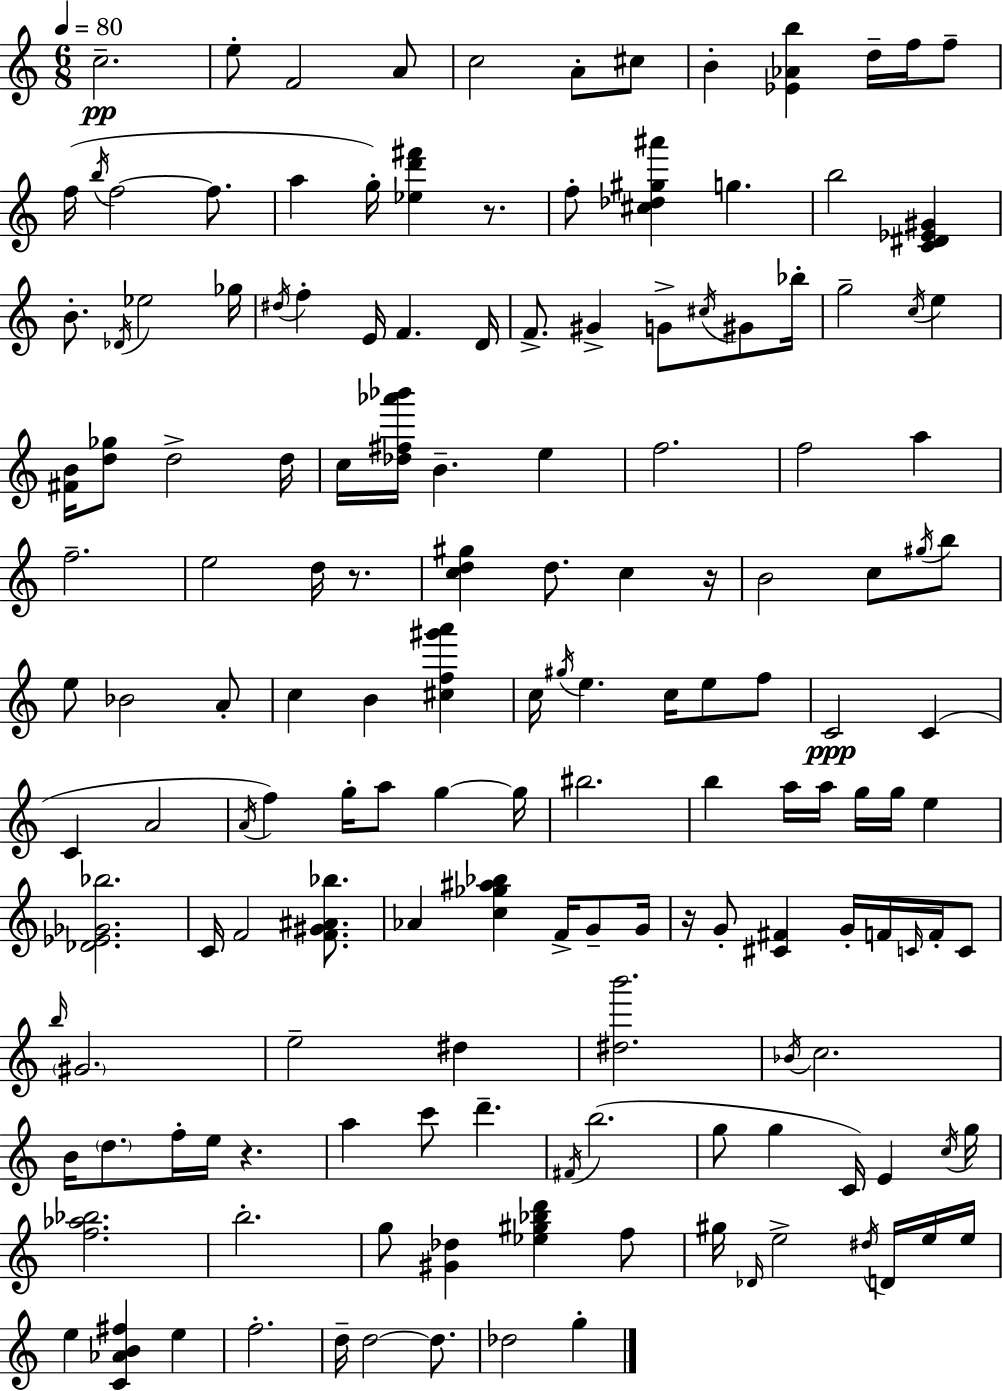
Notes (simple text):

C5/h. E5/e F4/h A4/e C5/h A4/e C#5/e B4/q [Eb4,Ab4,B5]/q D5/s F5/s F5/e F5/s {B5/s} F5/h F5/e. A5/q G5/s [Eb5,D6,F#6]/q R/e. F5/e [C#5,Db5,G#5,A#6]/q G5/q. B5/h [C4,D#4,Eb4,G#4]/q B4/e. {Db4/s} Eb5/h Gb5/s {D#5/s} F5/q E4/s F4/q. D4/s F4/e. G#4/q G4/e {C#5/s} G#4/e Bb5/s G5/h {C5/s} E5/q [F#4,B4]/s [D5,Gb5]/e D5/h D5/s C5/s [Db5,F#5,Ab6,Bb6]/s B4/q. E5/q F5/h. F5/h A5/q F5/h. E5/h D5/s R/e. [C5,D5,G#5]/q D5/e. C5/q R/s B4/h C5/e {G#5/s} B5/e E5/e Bb4/h A4/e C5/q B4/q [C#5,F5,G#6,A6]/q C5/s {G#5/s} E5/q. C5/s E5/e F5/e C4/h C4/q C4/q A4/h {A4/s} F5/q G5/s A5/e G5/q G5/s B#5/h. B5/q A5/s A5/s G5/s G5/s E5/q [Db4,Eb4,Gb4,Bb5]/h. C4/s F4/h [F4,G#4,A#4,Bb5]/e. Ab4/q [C5,Gb5,A#5,Bb5]/q F4/s G4/e G4/s R/s G4/e [C#4,F#4]/q G4/s F4/s {C4/s} F4/s C4/e {B5/s} G#4/h. E5/h D#5/q [D#5,B6]/h. {Bb4/s} C5/h. B4/s D5/e. F5/s E5/s R/q. A5/q C6/e D6/q. {F#4/s} B5/h. G5/e G5/q C4/s E4/q {C5/s} G5/s [F5,Ab5,Bb5]/h. B5/h. G5/e [G#4,Db5]/q [Eb5,G#5,Bb5,D6]/q F5/e G#5/s {Db4/s} E5/h {D#5/s} D4/s E5/s E5/s E5/q [C4,Ab4,B4,F#5]/q E5/q F5/h. D5/s D5/h D5/e. Db5/h G5/q